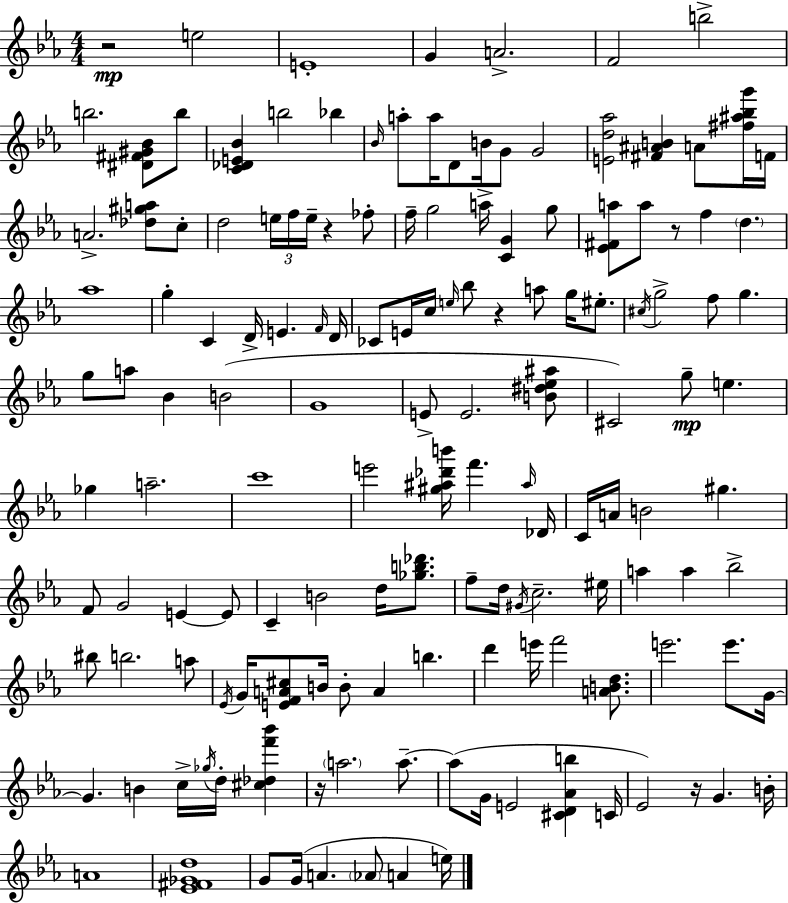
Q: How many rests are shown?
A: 6